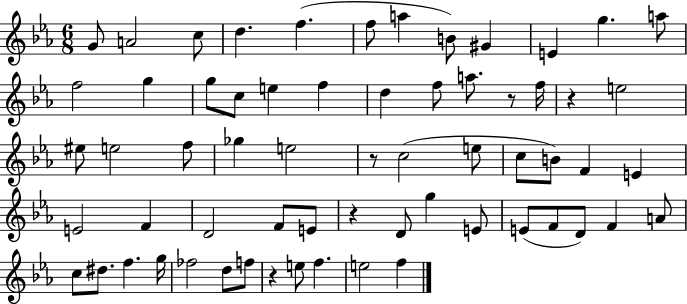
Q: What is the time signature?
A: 6/8